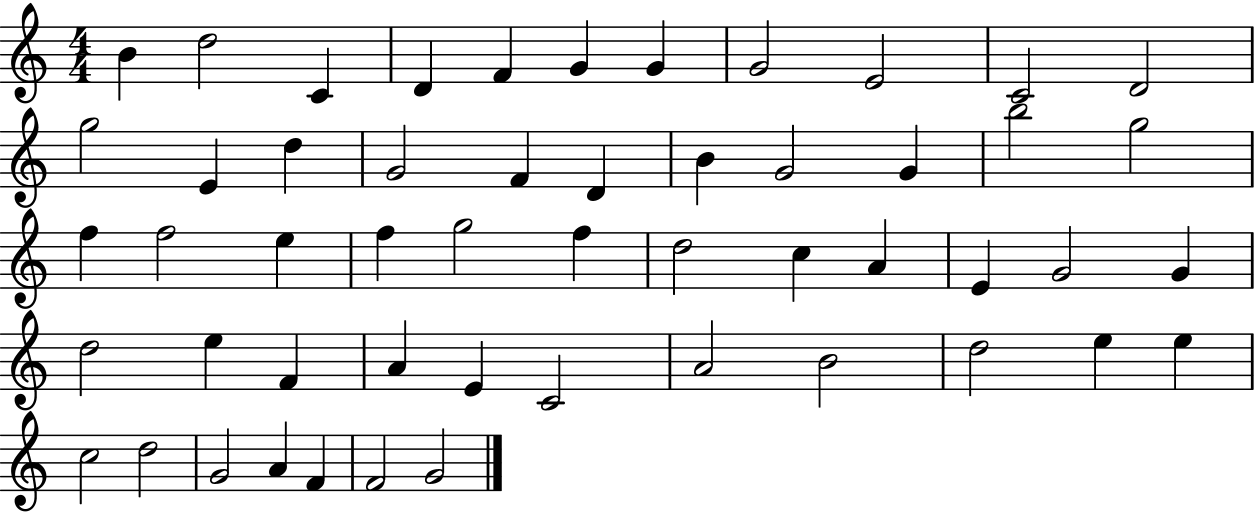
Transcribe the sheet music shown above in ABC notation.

X:1
T:
M:4/4
L:1/8
K:C
B2 d4 C2 | D2 F2 G2 G2 | G4 E4 | C4 D4 |
g4 E2 d2 | G4 F2 D2 | B2 G4 G2 | b4 g4 |
f2 f4 e2 | f2 g4 f2 | d4 c2 A2 | E2 G4 G2 |
d4 e2 F2 | A2 E2 C4 | A4 B4 | d4 e2 e2 |
c4 d4 | G4 A2 F2 | F4 G4 |]